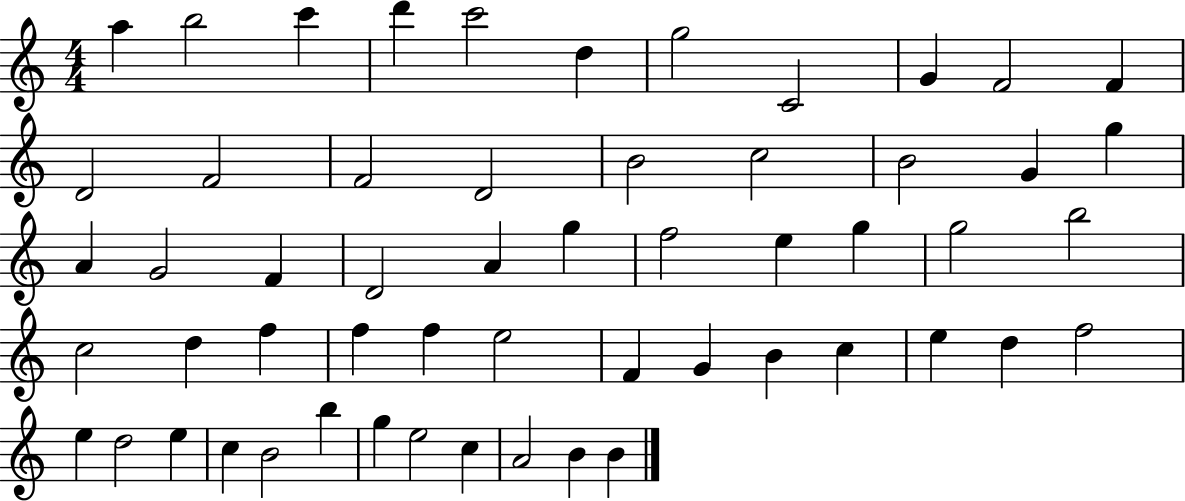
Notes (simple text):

A5/q B5/h C6/q D6/q C6/h D5/q G5/h C4/h G4/q F4/h F4/q D4/h F4/h F4/h D4/h B4/h C5/h B4/h G4/q G5/q A4/q G4/h F4/q D4/h A4/q G5/q F5/h E5/q G5/q G5/h B5/h C5/h D5/q F5/q F5/q F5/q E5/h F4/q G4/q B4/q C5/q E5/q D5/q F5/h E5/q D5/h E5/q C5/q B4/h B5/q G5/q E5/h C5/q A4/h B4/q B4/q